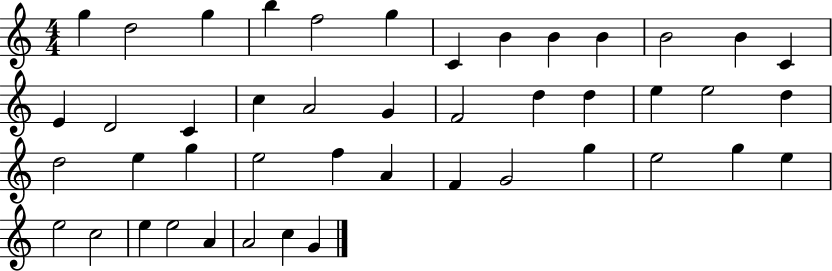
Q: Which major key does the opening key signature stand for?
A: C major